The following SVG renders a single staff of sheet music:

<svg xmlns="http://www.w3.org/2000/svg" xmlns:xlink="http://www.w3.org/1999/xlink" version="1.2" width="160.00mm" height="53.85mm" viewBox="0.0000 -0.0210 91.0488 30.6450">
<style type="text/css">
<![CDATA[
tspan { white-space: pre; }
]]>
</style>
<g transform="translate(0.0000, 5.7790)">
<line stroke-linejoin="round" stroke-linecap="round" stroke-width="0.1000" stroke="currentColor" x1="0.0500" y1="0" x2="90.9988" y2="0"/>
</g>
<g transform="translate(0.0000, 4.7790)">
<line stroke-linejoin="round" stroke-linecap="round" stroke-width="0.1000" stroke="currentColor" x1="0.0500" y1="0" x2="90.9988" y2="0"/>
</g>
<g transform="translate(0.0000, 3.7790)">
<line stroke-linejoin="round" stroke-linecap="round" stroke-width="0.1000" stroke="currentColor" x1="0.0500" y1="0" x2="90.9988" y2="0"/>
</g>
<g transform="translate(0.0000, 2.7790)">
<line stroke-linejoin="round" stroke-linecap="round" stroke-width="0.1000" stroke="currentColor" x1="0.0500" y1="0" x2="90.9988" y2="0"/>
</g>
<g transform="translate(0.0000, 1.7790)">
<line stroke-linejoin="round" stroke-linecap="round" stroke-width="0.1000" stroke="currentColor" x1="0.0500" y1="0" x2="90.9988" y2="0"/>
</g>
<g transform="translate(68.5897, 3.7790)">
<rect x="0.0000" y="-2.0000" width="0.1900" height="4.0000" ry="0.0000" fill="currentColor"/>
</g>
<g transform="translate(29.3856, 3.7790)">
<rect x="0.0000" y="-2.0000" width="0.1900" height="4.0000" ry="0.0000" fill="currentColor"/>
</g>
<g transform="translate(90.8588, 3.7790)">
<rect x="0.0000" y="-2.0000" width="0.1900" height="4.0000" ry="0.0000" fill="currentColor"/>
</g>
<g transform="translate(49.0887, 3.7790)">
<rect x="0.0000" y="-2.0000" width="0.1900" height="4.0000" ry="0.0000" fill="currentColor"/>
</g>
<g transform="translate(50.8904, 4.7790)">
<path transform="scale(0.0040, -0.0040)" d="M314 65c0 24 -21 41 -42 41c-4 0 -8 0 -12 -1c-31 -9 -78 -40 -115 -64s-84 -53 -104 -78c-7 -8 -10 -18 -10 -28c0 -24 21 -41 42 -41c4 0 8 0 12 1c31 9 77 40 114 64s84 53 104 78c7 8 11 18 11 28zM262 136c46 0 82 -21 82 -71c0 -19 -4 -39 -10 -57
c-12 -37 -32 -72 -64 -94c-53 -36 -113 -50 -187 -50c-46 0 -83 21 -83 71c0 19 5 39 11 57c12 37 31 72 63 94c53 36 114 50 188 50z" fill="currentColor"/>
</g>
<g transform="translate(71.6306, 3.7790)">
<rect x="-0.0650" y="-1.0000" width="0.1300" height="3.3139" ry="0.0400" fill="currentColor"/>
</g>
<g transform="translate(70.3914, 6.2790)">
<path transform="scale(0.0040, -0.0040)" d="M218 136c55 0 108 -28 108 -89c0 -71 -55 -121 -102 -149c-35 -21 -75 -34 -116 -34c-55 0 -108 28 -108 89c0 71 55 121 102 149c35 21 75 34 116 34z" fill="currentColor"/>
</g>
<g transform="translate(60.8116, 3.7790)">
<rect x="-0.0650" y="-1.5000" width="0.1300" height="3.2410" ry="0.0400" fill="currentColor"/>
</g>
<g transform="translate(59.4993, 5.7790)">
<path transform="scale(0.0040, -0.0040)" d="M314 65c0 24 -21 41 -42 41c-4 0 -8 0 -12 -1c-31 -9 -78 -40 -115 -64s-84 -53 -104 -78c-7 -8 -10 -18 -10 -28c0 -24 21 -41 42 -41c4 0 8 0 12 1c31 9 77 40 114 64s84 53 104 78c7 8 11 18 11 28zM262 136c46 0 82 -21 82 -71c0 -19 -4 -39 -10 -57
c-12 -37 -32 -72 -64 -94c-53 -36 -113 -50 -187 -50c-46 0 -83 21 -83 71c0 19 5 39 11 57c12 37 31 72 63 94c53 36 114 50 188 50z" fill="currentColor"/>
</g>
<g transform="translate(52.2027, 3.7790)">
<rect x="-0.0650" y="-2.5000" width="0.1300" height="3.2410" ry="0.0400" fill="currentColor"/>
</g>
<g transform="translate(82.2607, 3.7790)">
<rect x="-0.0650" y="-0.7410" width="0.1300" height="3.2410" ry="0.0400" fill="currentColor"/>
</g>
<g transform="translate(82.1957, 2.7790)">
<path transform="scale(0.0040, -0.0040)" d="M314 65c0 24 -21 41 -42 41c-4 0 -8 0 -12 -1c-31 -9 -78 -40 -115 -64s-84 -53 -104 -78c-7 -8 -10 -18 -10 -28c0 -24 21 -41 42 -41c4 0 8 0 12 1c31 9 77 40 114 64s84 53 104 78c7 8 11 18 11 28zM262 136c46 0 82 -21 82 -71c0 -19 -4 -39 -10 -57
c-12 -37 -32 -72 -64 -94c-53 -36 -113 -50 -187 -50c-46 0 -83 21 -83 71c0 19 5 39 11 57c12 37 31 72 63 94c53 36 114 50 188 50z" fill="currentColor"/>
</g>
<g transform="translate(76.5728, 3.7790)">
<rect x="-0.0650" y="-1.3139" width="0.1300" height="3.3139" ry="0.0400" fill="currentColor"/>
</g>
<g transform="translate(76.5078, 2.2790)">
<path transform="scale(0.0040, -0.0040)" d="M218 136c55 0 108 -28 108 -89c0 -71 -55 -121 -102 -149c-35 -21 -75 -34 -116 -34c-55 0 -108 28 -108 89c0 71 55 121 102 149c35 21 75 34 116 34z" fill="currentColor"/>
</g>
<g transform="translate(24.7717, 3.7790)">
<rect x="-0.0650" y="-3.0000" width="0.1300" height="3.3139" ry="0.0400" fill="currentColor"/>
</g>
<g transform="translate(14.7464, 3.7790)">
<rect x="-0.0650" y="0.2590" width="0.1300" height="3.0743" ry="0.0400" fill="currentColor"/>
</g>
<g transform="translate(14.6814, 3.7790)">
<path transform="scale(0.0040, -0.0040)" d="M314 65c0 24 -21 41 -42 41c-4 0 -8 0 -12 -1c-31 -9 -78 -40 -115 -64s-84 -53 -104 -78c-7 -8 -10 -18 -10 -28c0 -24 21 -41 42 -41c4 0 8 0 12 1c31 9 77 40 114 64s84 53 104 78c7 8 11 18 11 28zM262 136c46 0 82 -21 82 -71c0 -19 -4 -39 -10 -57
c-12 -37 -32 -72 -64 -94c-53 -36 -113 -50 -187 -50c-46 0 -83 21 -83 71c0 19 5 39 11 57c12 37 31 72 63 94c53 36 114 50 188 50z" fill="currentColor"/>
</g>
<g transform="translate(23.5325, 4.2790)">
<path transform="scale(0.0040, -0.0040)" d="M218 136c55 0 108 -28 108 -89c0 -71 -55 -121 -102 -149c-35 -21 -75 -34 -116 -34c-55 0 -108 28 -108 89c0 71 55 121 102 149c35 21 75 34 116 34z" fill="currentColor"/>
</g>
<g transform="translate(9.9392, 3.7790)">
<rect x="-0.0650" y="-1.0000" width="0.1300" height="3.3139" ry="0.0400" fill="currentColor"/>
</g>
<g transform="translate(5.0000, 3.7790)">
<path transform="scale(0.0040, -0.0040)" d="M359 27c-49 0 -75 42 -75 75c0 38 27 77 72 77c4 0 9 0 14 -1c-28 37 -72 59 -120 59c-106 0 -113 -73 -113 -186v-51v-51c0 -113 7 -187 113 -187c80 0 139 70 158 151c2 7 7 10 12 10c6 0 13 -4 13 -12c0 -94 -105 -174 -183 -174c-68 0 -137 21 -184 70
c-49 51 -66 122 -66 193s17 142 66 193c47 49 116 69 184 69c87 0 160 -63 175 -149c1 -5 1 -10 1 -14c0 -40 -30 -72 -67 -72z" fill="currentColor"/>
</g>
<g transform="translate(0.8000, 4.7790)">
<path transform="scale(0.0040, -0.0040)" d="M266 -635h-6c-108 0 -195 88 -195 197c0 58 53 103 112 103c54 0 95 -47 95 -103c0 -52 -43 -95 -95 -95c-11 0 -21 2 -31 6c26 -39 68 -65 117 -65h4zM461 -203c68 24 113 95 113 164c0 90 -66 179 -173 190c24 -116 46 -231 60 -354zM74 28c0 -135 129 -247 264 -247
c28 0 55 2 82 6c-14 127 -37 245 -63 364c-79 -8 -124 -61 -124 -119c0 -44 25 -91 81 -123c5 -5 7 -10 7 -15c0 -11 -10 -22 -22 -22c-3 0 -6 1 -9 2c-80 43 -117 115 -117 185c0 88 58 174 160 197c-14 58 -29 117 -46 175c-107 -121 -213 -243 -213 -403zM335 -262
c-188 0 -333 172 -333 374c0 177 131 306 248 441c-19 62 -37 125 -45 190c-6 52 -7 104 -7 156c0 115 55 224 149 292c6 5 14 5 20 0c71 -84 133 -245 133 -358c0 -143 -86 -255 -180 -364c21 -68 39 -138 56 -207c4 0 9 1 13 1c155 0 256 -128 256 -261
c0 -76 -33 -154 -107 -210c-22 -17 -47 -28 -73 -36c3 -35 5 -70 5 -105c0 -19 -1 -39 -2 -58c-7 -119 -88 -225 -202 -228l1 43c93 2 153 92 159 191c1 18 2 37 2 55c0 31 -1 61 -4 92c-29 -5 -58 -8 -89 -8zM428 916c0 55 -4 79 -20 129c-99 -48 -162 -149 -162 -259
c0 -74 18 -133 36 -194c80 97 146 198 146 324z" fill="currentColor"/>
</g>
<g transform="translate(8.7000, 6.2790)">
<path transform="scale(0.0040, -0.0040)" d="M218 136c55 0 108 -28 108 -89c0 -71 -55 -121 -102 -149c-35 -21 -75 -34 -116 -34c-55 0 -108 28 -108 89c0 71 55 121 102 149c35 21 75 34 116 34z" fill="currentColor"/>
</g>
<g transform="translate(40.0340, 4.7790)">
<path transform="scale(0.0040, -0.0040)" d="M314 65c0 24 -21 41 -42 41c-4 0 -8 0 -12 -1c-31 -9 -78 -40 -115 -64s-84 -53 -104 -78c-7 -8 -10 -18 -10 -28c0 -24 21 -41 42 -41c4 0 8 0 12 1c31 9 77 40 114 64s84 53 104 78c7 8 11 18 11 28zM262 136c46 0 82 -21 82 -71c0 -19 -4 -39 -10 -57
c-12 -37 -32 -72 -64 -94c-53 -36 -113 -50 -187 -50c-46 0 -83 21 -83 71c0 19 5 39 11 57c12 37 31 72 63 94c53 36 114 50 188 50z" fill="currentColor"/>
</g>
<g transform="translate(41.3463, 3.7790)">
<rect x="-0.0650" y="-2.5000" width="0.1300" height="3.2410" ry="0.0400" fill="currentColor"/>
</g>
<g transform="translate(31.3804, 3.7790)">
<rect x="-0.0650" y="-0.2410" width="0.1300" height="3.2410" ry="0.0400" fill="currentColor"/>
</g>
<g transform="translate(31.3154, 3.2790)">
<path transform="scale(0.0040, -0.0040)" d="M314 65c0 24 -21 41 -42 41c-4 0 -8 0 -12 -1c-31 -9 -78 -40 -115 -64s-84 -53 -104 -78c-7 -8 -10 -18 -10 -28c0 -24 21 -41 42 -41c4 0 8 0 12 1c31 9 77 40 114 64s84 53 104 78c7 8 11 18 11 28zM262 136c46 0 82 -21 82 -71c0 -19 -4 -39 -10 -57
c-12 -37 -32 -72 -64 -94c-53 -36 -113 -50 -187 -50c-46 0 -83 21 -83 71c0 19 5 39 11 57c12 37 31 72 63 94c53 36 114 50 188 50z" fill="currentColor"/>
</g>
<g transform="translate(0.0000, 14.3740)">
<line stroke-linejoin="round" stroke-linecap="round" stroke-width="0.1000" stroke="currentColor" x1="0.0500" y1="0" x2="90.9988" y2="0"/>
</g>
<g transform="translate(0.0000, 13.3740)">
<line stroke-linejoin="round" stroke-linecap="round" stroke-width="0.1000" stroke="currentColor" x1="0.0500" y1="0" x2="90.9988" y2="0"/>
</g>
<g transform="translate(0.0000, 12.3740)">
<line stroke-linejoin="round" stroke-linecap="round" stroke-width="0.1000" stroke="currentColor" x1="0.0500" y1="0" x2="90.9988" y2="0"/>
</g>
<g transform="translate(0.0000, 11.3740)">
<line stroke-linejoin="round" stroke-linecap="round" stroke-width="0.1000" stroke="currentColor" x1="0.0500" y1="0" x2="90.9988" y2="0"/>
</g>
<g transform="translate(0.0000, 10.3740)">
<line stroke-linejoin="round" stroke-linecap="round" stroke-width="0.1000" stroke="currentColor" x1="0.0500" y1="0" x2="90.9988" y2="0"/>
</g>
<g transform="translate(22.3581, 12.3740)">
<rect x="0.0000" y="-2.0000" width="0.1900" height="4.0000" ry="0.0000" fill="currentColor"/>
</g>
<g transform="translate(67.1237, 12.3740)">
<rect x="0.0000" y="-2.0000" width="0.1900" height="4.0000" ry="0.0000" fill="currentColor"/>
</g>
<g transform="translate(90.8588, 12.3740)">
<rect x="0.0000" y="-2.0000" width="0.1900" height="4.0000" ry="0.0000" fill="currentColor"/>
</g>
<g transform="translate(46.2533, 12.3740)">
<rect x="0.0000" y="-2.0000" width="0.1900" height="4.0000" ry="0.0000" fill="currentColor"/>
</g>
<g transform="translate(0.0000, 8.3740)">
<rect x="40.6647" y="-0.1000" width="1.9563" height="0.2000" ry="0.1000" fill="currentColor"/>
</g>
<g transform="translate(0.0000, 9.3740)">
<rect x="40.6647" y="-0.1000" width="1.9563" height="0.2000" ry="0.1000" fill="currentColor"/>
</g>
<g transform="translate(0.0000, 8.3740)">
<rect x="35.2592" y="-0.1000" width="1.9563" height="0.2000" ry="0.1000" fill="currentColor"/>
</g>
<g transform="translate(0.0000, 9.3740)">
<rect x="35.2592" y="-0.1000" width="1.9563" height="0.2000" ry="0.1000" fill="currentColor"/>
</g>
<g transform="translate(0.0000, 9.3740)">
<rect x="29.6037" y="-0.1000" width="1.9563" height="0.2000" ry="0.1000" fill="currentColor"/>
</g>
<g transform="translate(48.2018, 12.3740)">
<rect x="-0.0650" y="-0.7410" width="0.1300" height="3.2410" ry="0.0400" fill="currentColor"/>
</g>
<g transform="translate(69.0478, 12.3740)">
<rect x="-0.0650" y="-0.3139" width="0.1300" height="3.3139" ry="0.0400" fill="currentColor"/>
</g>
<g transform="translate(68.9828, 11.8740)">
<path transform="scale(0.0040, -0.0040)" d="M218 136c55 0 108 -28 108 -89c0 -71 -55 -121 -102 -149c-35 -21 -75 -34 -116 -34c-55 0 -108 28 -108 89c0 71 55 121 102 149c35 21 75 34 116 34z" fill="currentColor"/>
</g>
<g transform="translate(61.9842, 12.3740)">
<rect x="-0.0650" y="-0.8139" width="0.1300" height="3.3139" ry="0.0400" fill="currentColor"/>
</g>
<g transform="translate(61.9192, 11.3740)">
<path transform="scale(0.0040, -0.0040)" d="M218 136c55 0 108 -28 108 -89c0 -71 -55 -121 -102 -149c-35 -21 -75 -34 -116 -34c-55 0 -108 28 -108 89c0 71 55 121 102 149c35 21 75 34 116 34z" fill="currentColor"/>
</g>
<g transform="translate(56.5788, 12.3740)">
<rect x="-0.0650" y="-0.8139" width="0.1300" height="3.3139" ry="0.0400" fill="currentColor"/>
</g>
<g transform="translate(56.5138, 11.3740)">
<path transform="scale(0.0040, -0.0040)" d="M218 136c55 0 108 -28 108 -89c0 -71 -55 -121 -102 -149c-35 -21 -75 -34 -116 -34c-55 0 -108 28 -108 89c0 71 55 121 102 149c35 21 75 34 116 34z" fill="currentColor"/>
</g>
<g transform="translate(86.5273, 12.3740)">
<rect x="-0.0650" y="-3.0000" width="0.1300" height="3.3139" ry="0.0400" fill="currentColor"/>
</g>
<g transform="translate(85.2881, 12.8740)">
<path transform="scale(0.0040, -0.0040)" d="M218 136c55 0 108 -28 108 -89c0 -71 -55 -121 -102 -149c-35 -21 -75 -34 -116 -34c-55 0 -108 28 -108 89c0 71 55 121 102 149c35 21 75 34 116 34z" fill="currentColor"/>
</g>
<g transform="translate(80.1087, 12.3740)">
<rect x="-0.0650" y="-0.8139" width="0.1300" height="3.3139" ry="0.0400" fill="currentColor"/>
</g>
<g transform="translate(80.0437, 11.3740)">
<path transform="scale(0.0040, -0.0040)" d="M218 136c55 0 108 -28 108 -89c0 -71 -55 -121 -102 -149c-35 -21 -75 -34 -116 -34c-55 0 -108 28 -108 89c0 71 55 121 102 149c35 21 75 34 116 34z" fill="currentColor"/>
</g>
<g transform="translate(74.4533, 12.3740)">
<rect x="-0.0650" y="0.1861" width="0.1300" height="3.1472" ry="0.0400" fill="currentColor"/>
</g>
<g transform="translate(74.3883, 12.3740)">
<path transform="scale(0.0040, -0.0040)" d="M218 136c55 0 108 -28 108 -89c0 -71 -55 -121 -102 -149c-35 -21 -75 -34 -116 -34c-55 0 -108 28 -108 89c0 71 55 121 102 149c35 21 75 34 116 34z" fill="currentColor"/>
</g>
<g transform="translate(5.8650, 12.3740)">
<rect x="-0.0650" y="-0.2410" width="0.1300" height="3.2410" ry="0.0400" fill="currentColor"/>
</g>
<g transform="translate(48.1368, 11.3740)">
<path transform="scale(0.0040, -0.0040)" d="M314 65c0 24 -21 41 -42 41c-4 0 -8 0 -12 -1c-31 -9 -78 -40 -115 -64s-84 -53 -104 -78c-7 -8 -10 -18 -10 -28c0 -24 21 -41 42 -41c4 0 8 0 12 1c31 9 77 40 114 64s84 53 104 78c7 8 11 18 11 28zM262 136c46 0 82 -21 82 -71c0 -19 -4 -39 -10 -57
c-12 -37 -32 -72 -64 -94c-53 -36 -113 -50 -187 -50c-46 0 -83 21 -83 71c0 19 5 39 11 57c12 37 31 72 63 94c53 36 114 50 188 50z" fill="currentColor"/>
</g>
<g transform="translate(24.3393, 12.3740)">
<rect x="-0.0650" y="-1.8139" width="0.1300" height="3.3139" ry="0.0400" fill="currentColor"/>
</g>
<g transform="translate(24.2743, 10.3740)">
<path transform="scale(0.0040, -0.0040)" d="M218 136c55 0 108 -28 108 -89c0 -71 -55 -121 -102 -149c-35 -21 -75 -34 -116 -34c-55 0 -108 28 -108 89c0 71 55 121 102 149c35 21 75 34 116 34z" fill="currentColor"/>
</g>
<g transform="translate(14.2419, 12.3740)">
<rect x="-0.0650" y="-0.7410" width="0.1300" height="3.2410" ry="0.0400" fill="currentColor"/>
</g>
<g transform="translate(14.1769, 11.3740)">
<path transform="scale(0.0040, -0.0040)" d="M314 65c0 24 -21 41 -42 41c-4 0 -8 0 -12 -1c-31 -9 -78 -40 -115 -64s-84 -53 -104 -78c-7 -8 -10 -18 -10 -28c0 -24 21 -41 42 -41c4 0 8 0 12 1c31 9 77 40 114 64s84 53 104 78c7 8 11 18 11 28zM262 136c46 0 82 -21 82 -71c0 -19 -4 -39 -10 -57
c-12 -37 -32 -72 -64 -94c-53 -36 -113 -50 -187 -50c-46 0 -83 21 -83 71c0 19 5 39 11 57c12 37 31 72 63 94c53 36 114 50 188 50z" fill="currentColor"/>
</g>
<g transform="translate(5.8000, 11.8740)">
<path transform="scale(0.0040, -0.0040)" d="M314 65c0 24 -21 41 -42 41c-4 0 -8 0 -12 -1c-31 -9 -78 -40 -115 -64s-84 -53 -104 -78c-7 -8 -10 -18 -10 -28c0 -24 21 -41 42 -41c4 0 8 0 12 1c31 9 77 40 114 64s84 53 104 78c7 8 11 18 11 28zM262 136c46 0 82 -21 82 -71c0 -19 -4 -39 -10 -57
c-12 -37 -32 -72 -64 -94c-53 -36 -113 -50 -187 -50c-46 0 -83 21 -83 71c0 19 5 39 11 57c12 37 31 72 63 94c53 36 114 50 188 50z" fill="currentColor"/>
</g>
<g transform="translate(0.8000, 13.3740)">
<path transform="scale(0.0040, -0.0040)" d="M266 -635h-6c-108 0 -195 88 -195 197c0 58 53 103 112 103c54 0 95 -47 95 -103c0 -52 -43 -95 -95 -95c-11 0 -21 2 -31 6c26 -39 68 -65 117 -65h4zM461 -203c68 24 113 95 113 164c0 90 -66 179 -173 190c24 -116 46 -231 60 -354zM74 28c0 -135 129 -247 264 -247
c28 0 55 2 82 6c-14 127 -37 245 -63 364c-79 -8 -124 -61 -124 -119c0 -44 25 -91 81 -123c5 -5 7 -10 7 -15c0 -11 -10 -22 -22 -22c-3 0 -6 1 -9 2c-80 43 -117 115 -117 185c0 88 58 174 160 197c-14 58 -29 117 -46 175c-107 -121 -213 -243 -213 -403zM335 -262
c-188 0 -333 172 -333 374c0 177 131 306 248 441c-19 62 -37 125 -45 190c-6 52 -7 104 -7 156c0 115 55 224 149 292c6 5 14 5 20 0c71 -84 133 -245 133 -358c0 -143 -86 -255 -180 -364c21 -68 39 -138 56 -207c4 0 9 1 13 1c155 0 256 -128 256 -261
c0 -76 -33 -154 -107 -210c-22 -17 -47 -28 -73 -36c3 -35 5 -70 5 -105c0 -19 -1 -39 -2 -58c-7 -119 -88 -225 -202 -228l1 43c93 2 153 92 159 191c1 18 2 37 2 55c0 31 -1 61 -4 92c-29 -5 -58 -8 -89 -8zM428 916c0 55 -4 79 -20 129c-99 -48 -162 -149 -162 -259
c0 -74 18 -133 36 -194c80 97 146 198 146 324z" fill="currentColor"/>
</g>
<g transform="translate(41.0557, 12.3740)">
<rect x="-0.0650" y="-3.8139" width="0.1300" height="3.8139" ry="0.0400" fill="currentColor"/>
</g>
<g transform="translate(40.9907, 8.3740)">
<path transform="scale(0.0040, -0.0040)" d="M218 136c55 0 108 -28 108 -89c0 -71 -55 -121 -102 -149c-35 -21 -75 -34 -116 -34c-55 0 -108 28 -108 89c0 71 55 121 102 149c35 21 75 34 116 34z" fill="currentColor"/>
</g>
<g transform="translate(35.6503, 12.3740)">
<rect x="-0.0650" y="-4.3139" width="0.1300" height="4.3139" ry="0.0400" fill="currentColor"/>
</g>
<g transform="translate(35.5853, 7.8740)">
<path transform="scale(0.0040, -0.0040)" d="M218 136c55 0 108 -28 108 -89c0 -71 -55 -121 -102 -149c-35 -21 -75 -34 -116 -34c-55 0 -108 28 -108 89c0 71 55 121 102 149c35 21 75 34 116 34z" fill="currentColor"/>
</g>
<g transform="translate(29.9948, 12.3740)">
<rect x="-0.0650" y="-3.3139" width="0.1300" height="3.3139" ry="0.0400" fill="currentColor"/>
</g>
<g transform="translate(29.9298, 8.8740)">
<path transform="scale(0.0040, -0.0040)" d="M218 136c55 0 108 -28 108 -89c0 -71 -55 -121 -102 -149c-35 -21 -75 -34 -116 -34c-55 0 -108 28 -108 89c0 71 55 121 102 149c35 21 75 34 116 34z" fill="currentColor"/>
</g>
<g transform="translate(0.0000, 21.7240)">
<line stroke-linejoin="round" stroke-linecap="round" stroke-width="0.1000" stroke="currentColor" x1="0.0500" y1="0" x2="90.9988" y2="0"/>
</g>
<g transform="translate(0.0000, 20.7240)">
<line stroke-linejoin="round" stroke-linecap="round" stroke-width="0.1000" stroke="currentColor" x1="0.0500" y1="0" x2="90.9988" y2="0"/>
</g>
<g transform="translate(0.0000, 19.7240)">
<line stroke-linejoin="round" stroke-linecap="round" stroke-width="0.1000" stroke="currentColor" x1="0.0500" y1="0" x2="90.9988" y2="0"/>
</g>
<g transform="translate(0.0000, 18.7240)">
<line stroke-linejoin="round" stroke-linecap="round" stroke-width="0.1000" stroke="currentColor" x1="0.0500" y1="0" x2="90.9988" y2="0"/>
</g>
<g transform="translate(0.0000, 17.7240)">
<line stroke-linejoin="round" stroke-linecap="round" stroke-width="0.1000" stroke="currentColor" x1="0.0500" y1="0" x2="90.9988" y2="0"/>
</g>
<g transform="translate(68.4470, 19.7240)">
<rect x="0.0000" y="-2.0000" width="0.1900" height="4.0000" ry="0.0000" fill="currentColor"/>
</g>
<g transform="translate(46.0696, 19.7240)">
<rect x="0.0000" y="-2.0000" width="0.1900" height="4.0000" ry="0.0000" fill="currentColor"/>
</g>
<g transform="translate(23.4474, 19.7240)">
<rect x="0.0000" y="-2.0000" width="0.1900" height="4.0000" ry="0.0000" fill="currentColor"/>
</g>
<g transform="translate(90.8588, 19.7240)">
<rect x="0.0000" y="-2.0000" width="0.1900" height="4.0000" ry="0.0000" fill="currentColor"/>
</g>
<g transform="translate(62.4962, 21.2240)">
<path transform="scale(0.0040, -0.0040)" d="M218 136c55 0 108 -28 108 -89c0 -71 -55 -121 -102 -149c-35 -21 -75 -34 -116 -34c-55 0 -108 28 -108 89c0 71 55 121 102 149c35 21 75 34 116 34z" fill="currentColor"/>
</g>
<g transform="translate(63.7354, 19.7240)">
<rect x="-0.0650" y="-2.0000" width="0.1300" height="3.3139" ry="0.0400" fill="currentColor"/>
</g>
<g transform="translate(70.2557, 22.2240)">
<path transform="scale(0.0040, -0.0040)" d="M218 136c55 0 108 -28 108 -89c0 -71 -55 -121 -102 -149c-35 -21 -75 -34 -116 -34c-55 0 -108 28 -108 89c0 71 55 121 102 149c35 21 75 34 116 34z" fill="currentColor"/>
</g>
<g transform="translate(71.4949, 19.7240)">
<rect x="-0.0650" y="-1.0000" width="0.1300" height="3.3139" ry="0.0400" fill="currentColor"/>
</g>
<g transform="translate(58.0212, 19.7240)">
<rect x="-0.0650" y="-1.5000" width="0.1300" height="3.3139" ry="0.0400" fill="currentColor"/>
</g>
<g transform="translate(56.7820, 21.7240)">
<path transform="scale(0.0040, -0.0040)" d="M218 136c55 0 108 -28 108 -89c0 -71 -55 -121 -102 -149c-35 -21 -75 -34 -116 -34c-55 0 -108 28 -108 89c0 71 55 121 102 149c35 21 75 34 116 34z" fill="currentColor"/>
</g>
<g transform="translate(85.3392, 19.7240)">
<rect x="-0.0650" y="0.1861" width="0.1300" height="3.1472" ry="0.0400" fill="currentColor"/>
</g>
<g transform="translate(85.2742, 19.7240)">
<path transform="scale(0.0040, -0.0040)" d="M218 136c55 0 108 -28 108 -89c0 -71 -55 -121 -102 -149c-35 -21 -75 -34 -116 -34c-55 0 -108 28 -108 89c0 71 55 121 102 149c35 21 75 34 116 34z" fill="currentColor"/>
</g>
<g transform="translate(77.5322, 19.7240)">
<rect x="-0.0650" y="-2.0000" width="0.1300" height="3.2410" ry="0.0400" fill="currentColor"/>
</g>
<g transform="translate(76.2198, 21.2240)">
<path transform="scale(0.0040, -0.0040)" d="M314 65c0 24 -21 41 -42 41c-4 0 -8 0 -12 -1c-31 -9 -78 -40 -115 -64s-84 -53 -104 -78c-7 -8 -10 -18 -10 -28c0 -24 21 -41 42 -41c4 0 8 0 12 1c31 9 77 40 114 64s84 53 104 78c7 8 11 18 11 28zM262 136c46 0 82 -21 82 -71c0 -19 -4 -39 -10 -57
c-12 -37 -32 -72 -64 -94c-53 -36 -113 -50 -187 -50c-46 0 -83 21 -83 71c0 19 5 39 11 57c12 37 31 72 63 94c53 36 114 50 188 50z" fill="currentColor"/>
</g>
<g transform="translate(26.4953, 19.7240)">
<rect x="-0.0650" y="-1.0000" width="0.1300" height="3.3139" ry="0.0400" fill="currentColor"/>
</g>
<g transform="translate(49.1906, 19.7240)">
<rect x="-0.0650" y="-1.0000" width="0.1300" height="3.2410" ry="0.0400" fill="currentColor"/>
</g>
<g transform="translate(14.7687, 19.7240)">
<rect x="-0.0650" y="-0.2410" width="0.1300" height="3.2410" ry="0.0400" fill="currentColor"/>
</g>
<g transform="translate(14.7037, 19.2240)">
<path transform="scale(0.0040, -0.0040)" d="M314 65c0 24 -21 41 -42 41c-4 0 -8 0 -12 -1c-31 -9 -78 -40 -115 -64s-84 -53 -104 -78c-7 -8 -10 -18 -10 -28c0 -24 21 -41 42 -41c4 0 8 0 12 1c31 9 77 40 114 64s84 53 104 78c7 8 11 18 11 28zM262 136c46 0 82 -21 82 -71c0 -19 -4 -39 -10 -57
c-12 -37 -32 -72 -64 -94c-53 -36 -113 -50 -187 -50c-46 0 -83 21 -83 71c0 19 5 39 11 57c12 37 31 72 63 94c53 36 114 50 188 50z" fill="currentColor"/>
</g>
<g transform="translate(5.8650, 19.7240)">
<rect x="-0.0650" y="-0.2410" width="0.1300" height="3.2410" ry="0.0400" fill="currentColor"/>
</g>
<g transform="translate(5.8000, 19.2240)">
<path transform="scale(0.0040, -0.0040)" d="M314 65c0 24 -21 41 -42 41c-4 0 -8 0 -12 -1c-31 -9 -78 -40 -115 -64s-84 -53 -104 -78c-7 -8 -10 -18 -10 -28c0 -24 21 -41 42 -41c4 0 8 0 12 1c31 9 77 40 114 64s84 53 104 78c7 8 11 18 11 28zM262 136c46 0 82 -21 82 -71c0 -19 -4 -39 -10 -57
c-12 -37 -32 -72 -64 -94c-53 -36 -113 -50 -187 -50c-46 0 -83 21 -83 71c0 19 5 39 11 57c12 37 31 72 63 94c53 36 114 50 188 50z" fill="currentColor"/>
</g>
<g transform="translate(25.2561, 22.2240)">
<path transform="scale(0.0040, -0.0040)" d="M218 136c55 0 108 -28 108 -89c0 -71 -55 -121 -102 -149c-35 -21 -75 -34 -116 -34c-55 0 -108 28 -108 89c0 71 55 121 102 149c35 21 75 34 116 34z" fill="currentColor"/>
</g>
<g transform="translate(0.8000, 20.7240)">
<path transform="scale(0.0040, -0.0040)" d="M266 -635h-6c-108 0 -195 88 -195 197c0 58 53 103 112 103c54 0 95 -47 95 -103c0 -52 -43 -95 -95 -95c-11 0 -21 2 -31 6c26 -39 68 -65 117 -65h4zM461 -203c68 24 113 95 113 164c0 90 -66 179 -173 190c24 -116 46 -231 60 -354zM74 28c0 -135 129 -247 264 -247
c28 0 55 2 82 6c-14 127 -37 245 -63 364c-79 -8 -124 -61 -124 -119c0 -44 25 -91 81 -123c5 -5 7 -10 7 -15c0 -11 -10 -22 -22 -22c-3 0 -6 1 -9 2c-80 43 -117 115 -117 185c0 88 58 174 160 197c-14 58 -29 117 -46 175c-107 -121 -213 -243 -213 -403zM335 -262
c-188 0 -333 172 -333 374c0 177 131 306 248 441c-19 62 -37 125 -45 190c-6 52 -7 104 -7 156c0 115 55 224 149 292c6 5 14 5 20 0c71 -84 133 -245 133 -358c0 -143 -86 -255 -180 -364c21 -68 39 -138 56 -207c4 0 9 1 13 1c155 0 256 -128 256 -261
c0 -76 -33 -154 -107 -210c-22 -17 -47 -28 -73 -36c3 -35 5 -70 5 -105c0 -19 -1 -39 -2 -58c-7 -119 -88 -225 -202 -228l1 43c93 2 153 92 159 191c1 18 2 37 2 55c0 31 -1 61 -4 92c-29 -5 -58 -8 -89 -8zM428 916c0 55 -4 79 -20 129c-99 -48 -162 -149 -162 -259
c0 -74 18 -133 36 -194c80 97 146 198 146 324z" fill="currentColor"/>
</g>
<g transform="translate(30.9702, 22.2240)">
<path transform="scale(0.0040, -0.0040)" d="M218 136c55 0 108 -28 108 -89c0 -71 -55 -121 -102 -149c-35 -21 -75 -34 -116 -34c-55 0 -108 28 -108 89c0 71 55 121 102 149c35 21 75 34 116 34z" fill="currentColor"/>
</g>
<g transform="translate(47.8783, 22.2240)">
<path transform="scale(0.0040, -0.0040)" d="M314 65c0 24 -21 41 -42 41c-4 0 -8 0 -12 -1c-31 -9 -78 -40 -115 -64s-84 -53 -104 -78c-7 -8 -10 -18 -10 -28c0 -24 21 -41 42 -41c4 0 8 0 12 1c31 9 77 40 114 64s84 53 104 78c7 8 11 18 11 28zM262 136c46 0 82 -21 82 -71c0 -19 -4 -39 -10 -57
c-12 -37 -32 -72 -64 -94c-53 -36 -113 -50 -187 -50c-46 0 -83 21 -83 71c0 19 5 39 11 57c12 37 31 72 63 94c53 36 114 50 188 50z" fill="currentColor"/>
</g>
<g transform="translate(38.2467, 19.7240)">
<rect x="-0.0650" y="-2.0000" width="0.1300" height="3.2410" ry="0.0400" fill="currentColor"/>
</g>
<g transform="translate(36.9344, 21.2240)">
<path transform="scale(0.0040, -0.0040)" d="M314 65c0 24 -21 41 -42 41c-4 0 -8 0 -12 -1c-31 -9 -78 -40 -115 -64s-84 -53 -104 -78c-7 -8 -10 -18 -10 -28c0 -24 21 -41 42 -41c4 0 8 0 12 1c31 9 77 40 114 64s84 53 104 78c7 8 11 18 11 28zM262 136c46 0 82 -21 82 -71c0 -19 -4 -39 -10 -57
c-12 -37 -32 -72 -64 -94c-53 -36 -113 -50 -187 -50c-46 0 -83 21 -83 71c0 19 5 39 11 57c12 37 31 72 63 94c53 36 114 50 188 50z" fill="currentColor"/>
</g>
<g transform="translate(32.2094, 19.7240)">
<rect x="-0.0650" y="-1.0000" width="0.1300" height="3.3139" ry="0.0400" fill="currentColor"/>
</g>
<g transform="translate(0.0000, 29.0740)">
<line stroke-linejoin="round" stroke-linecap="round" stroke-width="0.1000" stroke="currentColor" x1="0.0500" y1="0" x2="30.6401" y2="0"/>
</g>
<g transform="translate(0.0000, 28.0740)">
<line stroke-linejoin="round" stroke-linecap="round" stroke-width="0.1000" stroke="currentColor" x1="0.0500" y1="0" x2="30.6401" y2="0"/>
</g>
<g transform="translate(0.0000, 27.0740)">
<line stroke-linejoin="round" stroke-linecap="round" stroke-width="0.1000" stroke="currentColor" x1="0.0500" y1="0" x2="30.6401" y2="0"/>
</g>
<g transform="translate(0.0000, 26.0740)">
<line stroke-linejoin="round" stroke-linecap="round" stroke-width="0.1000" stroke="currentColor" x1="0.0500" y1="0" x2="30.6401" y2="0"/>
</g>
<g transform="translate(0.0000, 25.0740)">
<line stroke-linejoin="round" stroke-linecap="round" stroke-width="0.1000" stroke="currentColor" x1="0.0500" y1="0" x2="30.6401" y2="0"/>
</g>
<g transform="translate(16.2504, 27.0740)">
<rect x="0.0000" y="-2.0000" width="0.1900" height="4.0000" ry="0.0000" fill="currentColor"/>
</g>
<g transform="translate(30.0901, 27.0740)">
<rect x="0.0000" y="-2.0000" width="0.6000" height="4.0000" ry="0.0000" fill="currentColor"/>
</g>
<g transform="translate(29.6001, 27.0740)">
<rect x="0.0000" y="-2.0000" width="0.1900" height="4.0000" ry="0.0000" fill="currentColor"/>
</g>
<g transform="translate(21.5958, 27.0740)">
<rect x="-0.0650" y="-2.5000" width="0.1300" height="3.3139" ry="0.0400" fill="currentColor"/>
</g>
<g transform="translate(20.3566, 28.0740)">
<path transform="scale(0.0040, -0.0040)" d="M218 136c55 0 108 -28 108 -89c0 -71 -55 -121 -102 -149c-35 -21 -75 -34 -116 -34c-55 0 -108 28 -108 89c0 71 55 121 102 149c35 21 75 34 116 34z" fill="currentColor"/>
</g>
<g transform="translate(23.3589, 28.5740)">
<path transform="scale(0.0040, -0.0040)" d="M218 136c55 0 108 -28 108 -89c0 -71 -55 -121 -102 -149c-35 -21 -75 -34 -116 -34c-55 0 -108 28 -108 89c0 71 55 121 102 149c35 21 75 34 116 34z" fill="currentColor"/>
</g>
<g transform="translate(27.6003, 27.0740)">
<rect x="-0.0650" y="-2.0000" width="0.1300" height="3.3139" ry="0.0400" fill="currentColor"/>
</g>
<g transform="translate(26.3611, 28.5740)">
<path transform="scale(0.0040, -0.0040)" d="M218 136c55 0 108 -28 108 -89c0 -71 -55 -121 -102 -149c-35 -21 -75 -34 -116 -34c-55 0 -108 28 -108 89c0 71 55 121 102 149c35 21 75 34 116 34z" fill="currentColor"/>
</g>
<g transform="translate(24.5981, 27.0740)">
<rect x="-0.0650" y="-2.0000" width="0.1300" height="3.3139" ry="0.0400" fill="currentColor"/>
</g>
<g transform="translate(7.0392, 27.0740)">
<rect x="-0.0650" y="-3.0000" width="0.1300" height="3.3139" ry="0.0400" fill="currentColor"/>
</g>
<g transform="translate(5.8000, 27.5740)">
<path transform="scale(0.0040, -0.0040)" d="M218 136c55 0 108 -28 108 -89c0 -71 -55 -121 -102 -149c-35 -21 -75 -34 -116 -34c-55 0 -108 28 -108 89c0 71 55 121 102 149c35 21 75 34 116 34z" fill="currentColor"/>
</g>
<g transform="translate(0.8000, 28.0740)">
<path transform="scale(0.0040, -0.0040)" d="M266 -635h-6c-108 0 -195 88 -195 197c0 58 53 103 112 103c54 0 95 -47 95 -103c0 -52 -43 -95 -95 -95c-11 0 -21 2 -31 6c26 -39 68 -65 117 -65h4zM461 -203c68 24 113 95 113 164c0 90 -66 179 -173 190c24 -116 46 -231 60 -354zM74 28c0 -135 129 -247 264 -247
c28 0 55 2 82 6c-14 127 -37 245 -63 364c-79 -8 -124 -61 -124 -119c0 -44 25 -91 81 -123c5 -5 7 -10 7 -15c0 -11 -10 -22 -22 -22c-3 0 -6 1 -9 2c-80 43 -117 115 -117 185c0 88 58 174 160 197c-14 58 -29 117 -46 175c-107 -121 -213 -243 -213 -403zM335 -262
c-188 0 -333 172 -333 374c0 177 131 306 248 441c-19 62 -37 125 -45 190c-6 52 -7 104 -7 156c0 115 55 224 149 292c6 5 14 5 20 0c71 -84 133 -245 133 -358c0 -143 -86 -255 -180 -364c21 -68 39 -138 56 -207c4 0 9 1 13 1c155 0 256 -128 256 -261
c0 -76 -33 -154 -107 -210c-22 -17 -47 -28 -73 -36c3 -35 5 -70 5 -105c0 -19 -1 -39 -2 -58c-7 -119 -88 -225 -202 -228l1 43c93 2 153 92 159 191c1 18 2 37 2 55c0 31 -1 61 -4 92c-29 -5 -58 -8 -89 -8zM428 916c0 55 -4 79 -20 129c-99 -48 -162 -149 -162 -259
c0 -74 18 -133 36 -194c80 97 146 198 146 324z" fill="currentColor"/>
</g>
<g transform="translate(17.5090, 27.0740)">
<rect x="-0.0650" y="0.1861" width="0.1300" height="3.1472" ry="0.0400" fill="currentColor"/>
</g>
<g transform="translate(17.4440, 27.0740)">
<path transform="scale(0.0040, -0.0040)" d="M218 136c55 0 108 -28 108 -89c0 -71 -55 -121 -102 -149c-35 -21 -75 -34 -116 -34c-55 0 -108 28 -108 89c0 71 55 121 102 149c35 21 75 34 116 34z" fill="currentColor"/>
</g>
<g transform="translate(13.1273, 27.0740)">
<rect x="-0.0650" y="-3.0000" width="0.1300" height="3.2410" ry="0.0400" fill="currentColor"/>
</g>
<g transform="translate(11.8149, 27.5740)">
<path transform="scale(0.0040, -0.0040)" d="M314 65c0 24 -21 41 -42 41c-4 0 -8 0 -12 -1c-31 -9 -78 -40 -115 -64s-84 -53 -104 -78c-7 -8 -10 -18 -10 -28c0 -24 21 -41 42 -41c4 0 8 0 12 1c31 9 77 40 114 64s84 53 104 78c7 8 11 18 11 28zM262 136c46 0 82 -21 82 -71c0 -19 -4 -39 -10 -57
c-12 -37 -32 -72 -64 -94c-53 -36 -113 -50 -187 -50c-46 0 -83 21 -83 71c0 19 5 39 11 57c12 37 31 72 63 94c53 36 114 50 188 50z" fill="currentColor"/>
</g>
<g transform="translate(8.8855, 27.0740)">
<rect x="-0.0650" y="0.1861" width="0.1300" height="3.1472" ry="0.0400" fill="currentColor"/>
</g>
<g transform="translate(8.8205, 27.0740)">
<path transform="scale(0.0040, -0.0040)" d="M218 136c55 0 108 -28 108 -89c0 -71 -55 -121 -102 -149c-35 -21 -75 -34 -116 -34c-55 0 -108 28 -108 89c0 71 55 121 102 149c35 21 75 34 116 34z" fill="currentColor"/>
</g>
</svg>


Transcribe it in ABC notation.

X:1
T:
M:C
L:1/8
K:C
D2 B4 A2 | c4 G4 | G4 E4 | D2 e2 d4 |
c4 d4 | f2 b2 d'2 c'2 | d4 d2 d2 | c2 B2 d2 A2 |
c4 c4 | D2 D2 F4 | D4 E2 F2 | D2 F4 B2 |
A2 B2 A4 | B2 G2 F2 F2 |]